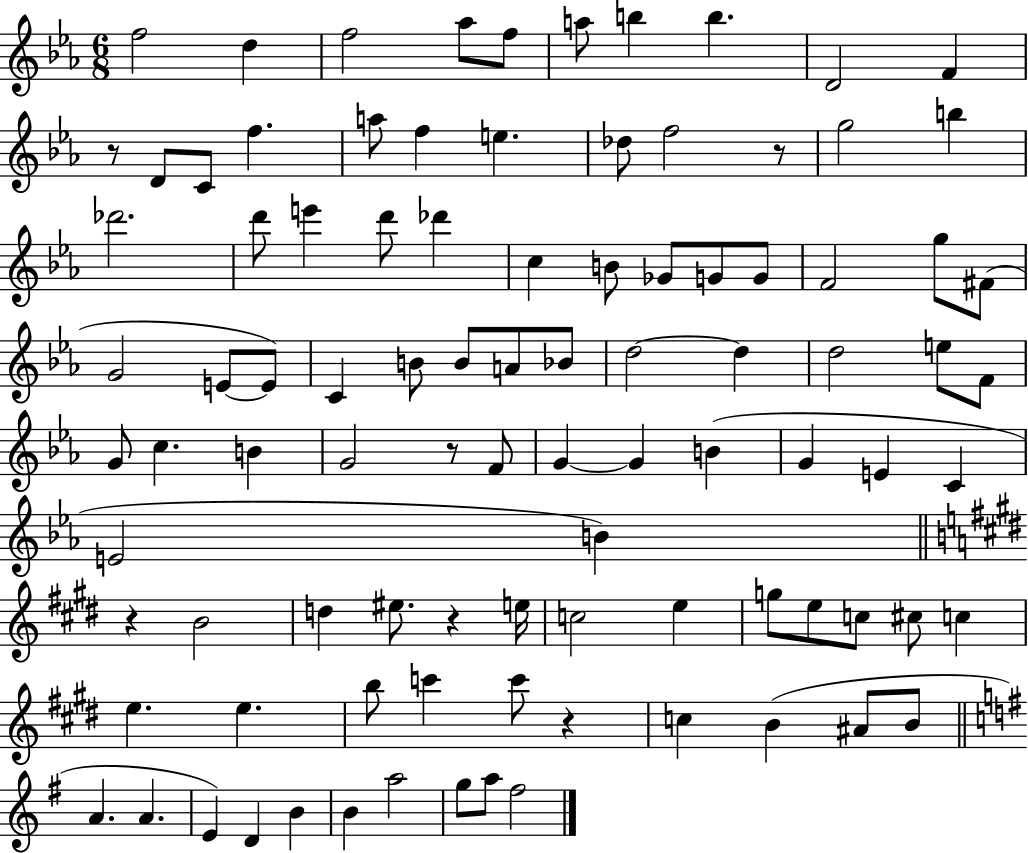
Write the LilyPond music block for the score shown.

{
  \clef treble
  \numericTimeSignature
  \time 6/8
  \key ees \major
  f''2 d''4 | f''2 aes''8 f''8 | a''8 b''4 b''4. | d'2 f'4 | \break r8 d'8 c'8 f''4. | a''8 f''4 e''4. | des''8 f''2 r8 | g''2 b''4 | \break des'''2. | d'''8 e'''4 d'''8 des'''4 | c''4 b'8 ges'8 g'8 g'8 | f'2 g''8 fis'8( | \break g'2 e'8~ e'8) | c'4 b'8 b'8 a'8 bes'8 | d''2~ d''4 | d''2 e''8 f'8 | \break g'8 c''4. b'4 | g'2 r8 f'8 | g'4~ g'4 b'4( | g'4 e'4 c'4 | \break e'2 b'4) | \bar "||" \break \key e \major r4 b'2 | d''4 eis''8. r4 e''16 | c''2 e''4 | g''8 e''8 c''8 cis''8 c''4 | \break e''4. e''4. | b''8 c'''4 c'''8 r4 | c''4 b'4( ais'8 b'8 | \bar "||" \break \key g \major a'4. a'4. | e'4) d'4 b'4 | b'4 a''2 | g''8 a''8 fis''2 | \break \bar "|."
}